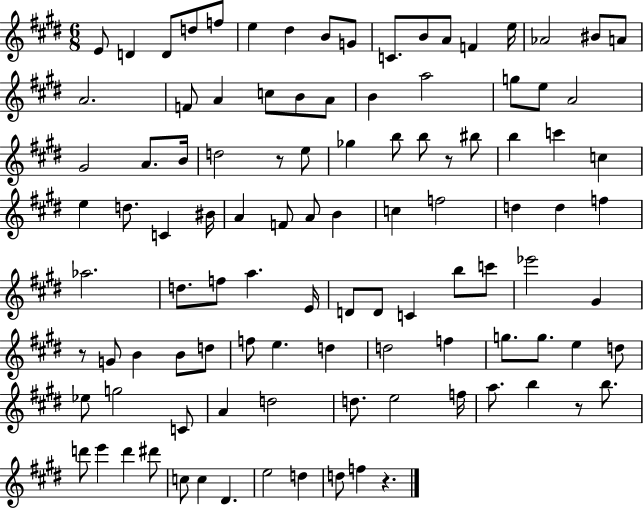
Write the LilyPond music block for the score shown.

{
  \clef treble
  \numericTimeSignature
  \time 6/8
  \key e \major
  e'8 d'4 d'8 d''8 f''8 | e''4 dis''4 b'8 g'8 | c'8. b'8 a'8 f'4 e''16 | aes'2 bis'8 a'8 | \break a'2. | f'8 a'4 c''8 b'8 a'8 | b'4 a''2 | g''8 e''8 a'2 | \break gis'2 a'8. b'16 | d''2 r8 e''8 | ges''4 b''8 b''8 r8 bis''8 | b''4 c'''4 c''4 | \break e''4 d''8. c'4 bis'16 | a'4 f'8 a'8 b'4 | c''4 f''2 | d''4 d''4 f''4 | \break aes''2. | d''8. f''8 a''4. e'16 | d'8 d'8 c'4 b''8 c'''8 | ees'''2 gis'4 | \break r8 g'8 b'4 b'8 d''8 | f''8 e''4. d''4 | d''2 f''4 | g''8. g''8. e''4 d''8 | \break ees''8 g''2 c'8 | a'4 d''2 | d''8. e''2 f''16 | a''8. b''4 r8 b''8. | \break d'''8 e'''4 d'''4 dis'''8 | c''8 c''4 dis'4. | e''2 d''4 | d''8 f''4 r4. | \break \bar "|."
}